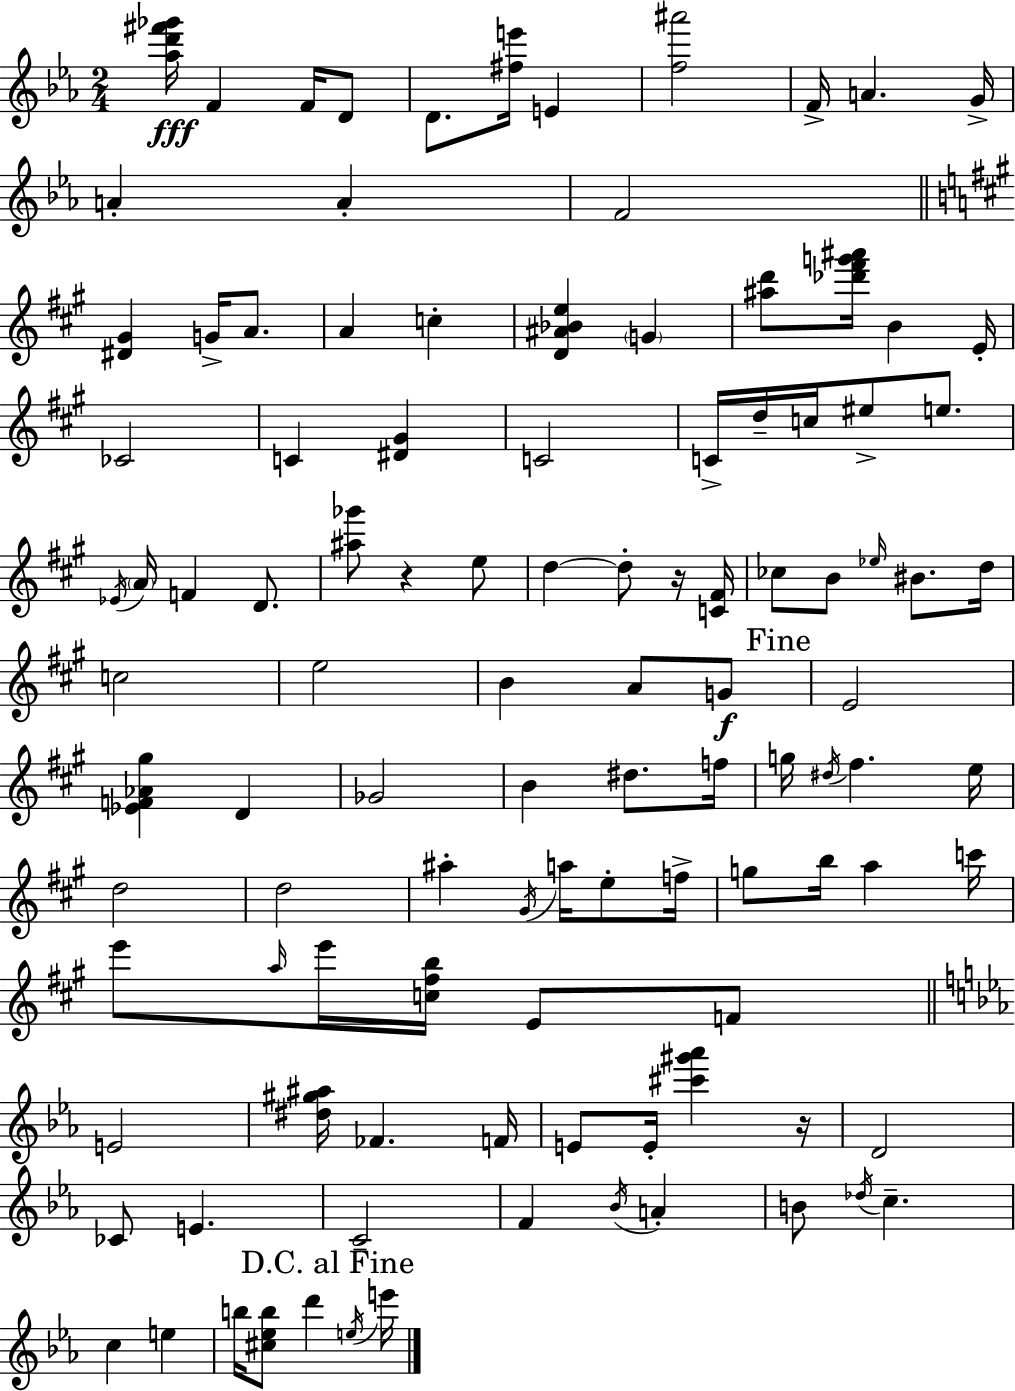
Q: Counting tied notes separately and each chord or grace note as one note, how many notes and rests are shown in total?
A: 108